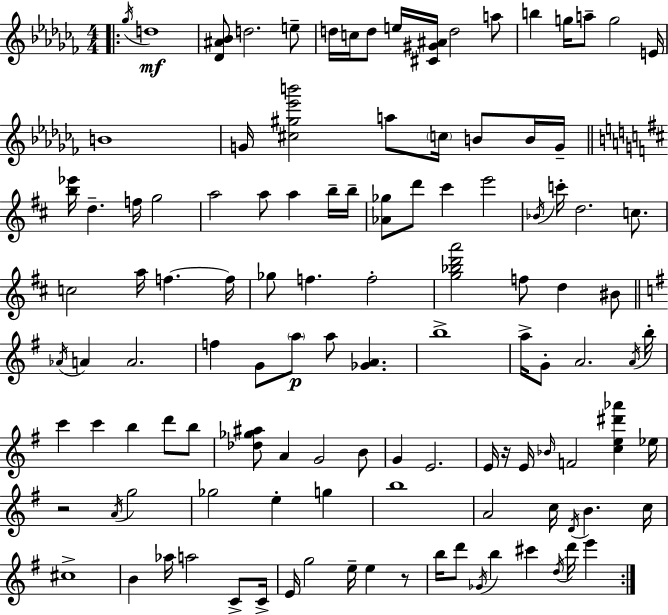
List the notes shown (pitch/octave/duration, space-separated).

{Gb5/s} D5/w [Db4,A#4,Bb4]/e D5/h. E5/e D5/s C5/s D5/e E5/s [C#4,G#4,A#4]/s D5/h A5/e B5/q G5/s A5/e G5/h E4/s B4/w G4/s [C#5,G#5,Eb6,B6]/h A5/e C5/s B4/e B4/s G4/s [B5,Eb6]/s D5/q. F5/s G5/h A5/h A5/e A5/q B5/s B5/s [Ab4,Gb5]/e D6/e C#6/q E6/h {Bb4/s} C6/s D5/h. C5/e. C5/h A5/s F5/q. F5/s Gb5/e F5/q. F5/h [G5,Bb5,D6,A6]/h F5/e D5/q B#4/e {Ab4/s} A4/q A4/h. F5/q G4/e A5/e A5/e [Gb4,A4]/q. B5/w A5/s G4/e A4/h. {A4/s} B5/s C6/q C6/q B5/q D6/e B5/e [Db5,Gb5,A#5]/e A4/q G4/h B4/e G4/q E4/h. E4/s R/s E4/s {Bb4/s} F4/h [C5,E5,D#6,Ab6]/q Eb5/s R/h {A4/s} G5/h Gb5/h E5/q G5/q B5/w A4/h C5/s {D4/s} B4/q. C5/s C#5/w B4/q Ab5/s A5/h C4/e C4/s E4/s G5/h E5/s E5/q R/e B5/s D6/e {Gb4/s} B5/q C#6/q {D5/s} D6/s E6/q